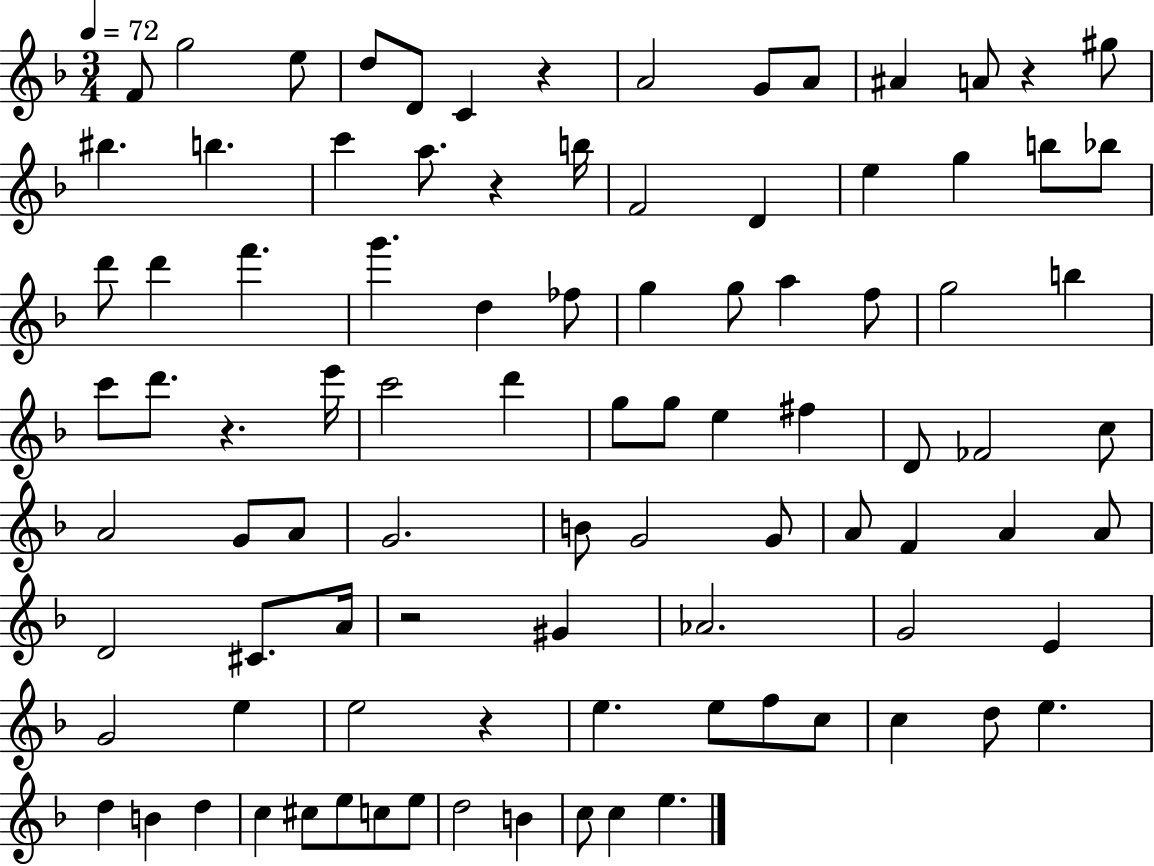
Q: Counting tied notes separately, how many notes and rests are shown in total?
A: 94